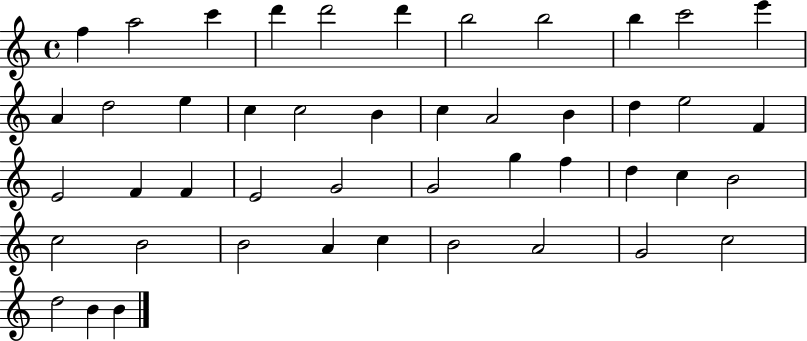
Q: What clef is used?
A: treble